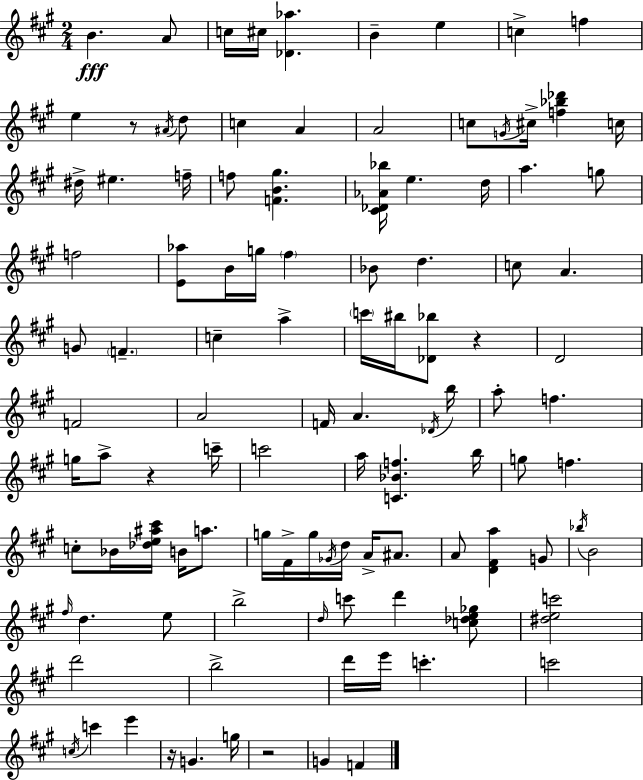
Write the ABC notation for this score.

X:1
T:
M:2/4
L:1/8
K:A
!fff!B3 A | =c/2 ^c/2 [_D_a]3 | !tenuto!B2 e2 | !accent!=c2 =f2 |
e2 z {/^A/2} d | =c2 A2 | A4 | =c {/=G/2} !accent!^c/2 [=f_b_d']2 =c/2 |
!accent!^d/2 ^e3 !tenuto!=f/2 | =f [=FBg]3 | [C_D_A_b]/2 e3 =d/2 | a3 =g |
=f4 | [E_a] B/2 =g/2 f2 | _B d3 | =c A3 |
=G !tenuto!=F3 | !tenuto!=c2 !accent!a2 | =c'/2 ^b/2 [_D_b] z2 | D4 |
=F4 | A4 | =F/2 A3 {/_D/2} b/2 | .a =f3 |
=g/2 !accent!a z2 !tenuto!=c'/2 | =c'4 | a/2 [=C_B=f]3 =b/2 | =g =f3 |
.=c _B/2 [_de^a^c']/2 =B/2 =a3/2 | =g/2 !accent!F/2 =g/2 {/_G/2} d/2 !accent!A/2 ^A3/2 | A [DFa]2 =G | {/_b/2} =B4 |
{f/2} d3 e | !accent!b4 | {d/2} =c' d'2 [=c_de_g] | [^de=c']4 |
d'4 | !accent!b4 | d'/2 e'/2 .=c'3 | =c'4 |
{/=c/2} =c'2 e'2 | z/2 =G3 =g/2 | z4 | =G2 =F2 |]